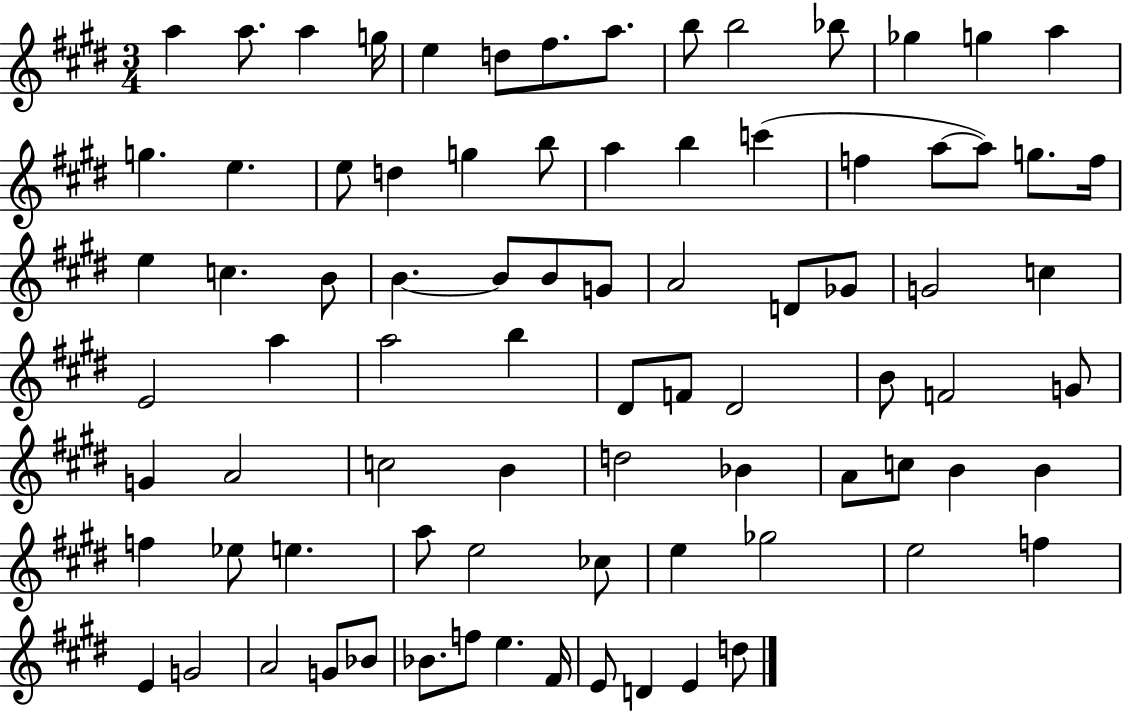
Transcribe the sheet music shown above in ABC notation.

X:1
T:
M:3/4
L:1/8
K:E
a2 a3/2 a2 =g/2 | e2 =d f3/2 a3/2 | b b4 _b | _g2 =g2 a2 |
=g3 e3 | e =d2 =g2 b | a2 b2 (=c'2 | =f2 a- a) =g3/2 =f/2 |
e2 =c3 B | B3- B B =G | A4 =D _G | =G4 =c2 |
E4 a2 | a4 b2 | D =F D4 | B =F4 =G |
=G2 A4 | =c4 B2 | =d4 _B2 | A =c B2 B2 |
=f2 _e =e3 | a e4 _c | e2 _g4 | e4 =f2 |
E2 =G4 | A4 =G _B | _B3/2 =f e3 ^F/2 | E =D2 E2 =d |]